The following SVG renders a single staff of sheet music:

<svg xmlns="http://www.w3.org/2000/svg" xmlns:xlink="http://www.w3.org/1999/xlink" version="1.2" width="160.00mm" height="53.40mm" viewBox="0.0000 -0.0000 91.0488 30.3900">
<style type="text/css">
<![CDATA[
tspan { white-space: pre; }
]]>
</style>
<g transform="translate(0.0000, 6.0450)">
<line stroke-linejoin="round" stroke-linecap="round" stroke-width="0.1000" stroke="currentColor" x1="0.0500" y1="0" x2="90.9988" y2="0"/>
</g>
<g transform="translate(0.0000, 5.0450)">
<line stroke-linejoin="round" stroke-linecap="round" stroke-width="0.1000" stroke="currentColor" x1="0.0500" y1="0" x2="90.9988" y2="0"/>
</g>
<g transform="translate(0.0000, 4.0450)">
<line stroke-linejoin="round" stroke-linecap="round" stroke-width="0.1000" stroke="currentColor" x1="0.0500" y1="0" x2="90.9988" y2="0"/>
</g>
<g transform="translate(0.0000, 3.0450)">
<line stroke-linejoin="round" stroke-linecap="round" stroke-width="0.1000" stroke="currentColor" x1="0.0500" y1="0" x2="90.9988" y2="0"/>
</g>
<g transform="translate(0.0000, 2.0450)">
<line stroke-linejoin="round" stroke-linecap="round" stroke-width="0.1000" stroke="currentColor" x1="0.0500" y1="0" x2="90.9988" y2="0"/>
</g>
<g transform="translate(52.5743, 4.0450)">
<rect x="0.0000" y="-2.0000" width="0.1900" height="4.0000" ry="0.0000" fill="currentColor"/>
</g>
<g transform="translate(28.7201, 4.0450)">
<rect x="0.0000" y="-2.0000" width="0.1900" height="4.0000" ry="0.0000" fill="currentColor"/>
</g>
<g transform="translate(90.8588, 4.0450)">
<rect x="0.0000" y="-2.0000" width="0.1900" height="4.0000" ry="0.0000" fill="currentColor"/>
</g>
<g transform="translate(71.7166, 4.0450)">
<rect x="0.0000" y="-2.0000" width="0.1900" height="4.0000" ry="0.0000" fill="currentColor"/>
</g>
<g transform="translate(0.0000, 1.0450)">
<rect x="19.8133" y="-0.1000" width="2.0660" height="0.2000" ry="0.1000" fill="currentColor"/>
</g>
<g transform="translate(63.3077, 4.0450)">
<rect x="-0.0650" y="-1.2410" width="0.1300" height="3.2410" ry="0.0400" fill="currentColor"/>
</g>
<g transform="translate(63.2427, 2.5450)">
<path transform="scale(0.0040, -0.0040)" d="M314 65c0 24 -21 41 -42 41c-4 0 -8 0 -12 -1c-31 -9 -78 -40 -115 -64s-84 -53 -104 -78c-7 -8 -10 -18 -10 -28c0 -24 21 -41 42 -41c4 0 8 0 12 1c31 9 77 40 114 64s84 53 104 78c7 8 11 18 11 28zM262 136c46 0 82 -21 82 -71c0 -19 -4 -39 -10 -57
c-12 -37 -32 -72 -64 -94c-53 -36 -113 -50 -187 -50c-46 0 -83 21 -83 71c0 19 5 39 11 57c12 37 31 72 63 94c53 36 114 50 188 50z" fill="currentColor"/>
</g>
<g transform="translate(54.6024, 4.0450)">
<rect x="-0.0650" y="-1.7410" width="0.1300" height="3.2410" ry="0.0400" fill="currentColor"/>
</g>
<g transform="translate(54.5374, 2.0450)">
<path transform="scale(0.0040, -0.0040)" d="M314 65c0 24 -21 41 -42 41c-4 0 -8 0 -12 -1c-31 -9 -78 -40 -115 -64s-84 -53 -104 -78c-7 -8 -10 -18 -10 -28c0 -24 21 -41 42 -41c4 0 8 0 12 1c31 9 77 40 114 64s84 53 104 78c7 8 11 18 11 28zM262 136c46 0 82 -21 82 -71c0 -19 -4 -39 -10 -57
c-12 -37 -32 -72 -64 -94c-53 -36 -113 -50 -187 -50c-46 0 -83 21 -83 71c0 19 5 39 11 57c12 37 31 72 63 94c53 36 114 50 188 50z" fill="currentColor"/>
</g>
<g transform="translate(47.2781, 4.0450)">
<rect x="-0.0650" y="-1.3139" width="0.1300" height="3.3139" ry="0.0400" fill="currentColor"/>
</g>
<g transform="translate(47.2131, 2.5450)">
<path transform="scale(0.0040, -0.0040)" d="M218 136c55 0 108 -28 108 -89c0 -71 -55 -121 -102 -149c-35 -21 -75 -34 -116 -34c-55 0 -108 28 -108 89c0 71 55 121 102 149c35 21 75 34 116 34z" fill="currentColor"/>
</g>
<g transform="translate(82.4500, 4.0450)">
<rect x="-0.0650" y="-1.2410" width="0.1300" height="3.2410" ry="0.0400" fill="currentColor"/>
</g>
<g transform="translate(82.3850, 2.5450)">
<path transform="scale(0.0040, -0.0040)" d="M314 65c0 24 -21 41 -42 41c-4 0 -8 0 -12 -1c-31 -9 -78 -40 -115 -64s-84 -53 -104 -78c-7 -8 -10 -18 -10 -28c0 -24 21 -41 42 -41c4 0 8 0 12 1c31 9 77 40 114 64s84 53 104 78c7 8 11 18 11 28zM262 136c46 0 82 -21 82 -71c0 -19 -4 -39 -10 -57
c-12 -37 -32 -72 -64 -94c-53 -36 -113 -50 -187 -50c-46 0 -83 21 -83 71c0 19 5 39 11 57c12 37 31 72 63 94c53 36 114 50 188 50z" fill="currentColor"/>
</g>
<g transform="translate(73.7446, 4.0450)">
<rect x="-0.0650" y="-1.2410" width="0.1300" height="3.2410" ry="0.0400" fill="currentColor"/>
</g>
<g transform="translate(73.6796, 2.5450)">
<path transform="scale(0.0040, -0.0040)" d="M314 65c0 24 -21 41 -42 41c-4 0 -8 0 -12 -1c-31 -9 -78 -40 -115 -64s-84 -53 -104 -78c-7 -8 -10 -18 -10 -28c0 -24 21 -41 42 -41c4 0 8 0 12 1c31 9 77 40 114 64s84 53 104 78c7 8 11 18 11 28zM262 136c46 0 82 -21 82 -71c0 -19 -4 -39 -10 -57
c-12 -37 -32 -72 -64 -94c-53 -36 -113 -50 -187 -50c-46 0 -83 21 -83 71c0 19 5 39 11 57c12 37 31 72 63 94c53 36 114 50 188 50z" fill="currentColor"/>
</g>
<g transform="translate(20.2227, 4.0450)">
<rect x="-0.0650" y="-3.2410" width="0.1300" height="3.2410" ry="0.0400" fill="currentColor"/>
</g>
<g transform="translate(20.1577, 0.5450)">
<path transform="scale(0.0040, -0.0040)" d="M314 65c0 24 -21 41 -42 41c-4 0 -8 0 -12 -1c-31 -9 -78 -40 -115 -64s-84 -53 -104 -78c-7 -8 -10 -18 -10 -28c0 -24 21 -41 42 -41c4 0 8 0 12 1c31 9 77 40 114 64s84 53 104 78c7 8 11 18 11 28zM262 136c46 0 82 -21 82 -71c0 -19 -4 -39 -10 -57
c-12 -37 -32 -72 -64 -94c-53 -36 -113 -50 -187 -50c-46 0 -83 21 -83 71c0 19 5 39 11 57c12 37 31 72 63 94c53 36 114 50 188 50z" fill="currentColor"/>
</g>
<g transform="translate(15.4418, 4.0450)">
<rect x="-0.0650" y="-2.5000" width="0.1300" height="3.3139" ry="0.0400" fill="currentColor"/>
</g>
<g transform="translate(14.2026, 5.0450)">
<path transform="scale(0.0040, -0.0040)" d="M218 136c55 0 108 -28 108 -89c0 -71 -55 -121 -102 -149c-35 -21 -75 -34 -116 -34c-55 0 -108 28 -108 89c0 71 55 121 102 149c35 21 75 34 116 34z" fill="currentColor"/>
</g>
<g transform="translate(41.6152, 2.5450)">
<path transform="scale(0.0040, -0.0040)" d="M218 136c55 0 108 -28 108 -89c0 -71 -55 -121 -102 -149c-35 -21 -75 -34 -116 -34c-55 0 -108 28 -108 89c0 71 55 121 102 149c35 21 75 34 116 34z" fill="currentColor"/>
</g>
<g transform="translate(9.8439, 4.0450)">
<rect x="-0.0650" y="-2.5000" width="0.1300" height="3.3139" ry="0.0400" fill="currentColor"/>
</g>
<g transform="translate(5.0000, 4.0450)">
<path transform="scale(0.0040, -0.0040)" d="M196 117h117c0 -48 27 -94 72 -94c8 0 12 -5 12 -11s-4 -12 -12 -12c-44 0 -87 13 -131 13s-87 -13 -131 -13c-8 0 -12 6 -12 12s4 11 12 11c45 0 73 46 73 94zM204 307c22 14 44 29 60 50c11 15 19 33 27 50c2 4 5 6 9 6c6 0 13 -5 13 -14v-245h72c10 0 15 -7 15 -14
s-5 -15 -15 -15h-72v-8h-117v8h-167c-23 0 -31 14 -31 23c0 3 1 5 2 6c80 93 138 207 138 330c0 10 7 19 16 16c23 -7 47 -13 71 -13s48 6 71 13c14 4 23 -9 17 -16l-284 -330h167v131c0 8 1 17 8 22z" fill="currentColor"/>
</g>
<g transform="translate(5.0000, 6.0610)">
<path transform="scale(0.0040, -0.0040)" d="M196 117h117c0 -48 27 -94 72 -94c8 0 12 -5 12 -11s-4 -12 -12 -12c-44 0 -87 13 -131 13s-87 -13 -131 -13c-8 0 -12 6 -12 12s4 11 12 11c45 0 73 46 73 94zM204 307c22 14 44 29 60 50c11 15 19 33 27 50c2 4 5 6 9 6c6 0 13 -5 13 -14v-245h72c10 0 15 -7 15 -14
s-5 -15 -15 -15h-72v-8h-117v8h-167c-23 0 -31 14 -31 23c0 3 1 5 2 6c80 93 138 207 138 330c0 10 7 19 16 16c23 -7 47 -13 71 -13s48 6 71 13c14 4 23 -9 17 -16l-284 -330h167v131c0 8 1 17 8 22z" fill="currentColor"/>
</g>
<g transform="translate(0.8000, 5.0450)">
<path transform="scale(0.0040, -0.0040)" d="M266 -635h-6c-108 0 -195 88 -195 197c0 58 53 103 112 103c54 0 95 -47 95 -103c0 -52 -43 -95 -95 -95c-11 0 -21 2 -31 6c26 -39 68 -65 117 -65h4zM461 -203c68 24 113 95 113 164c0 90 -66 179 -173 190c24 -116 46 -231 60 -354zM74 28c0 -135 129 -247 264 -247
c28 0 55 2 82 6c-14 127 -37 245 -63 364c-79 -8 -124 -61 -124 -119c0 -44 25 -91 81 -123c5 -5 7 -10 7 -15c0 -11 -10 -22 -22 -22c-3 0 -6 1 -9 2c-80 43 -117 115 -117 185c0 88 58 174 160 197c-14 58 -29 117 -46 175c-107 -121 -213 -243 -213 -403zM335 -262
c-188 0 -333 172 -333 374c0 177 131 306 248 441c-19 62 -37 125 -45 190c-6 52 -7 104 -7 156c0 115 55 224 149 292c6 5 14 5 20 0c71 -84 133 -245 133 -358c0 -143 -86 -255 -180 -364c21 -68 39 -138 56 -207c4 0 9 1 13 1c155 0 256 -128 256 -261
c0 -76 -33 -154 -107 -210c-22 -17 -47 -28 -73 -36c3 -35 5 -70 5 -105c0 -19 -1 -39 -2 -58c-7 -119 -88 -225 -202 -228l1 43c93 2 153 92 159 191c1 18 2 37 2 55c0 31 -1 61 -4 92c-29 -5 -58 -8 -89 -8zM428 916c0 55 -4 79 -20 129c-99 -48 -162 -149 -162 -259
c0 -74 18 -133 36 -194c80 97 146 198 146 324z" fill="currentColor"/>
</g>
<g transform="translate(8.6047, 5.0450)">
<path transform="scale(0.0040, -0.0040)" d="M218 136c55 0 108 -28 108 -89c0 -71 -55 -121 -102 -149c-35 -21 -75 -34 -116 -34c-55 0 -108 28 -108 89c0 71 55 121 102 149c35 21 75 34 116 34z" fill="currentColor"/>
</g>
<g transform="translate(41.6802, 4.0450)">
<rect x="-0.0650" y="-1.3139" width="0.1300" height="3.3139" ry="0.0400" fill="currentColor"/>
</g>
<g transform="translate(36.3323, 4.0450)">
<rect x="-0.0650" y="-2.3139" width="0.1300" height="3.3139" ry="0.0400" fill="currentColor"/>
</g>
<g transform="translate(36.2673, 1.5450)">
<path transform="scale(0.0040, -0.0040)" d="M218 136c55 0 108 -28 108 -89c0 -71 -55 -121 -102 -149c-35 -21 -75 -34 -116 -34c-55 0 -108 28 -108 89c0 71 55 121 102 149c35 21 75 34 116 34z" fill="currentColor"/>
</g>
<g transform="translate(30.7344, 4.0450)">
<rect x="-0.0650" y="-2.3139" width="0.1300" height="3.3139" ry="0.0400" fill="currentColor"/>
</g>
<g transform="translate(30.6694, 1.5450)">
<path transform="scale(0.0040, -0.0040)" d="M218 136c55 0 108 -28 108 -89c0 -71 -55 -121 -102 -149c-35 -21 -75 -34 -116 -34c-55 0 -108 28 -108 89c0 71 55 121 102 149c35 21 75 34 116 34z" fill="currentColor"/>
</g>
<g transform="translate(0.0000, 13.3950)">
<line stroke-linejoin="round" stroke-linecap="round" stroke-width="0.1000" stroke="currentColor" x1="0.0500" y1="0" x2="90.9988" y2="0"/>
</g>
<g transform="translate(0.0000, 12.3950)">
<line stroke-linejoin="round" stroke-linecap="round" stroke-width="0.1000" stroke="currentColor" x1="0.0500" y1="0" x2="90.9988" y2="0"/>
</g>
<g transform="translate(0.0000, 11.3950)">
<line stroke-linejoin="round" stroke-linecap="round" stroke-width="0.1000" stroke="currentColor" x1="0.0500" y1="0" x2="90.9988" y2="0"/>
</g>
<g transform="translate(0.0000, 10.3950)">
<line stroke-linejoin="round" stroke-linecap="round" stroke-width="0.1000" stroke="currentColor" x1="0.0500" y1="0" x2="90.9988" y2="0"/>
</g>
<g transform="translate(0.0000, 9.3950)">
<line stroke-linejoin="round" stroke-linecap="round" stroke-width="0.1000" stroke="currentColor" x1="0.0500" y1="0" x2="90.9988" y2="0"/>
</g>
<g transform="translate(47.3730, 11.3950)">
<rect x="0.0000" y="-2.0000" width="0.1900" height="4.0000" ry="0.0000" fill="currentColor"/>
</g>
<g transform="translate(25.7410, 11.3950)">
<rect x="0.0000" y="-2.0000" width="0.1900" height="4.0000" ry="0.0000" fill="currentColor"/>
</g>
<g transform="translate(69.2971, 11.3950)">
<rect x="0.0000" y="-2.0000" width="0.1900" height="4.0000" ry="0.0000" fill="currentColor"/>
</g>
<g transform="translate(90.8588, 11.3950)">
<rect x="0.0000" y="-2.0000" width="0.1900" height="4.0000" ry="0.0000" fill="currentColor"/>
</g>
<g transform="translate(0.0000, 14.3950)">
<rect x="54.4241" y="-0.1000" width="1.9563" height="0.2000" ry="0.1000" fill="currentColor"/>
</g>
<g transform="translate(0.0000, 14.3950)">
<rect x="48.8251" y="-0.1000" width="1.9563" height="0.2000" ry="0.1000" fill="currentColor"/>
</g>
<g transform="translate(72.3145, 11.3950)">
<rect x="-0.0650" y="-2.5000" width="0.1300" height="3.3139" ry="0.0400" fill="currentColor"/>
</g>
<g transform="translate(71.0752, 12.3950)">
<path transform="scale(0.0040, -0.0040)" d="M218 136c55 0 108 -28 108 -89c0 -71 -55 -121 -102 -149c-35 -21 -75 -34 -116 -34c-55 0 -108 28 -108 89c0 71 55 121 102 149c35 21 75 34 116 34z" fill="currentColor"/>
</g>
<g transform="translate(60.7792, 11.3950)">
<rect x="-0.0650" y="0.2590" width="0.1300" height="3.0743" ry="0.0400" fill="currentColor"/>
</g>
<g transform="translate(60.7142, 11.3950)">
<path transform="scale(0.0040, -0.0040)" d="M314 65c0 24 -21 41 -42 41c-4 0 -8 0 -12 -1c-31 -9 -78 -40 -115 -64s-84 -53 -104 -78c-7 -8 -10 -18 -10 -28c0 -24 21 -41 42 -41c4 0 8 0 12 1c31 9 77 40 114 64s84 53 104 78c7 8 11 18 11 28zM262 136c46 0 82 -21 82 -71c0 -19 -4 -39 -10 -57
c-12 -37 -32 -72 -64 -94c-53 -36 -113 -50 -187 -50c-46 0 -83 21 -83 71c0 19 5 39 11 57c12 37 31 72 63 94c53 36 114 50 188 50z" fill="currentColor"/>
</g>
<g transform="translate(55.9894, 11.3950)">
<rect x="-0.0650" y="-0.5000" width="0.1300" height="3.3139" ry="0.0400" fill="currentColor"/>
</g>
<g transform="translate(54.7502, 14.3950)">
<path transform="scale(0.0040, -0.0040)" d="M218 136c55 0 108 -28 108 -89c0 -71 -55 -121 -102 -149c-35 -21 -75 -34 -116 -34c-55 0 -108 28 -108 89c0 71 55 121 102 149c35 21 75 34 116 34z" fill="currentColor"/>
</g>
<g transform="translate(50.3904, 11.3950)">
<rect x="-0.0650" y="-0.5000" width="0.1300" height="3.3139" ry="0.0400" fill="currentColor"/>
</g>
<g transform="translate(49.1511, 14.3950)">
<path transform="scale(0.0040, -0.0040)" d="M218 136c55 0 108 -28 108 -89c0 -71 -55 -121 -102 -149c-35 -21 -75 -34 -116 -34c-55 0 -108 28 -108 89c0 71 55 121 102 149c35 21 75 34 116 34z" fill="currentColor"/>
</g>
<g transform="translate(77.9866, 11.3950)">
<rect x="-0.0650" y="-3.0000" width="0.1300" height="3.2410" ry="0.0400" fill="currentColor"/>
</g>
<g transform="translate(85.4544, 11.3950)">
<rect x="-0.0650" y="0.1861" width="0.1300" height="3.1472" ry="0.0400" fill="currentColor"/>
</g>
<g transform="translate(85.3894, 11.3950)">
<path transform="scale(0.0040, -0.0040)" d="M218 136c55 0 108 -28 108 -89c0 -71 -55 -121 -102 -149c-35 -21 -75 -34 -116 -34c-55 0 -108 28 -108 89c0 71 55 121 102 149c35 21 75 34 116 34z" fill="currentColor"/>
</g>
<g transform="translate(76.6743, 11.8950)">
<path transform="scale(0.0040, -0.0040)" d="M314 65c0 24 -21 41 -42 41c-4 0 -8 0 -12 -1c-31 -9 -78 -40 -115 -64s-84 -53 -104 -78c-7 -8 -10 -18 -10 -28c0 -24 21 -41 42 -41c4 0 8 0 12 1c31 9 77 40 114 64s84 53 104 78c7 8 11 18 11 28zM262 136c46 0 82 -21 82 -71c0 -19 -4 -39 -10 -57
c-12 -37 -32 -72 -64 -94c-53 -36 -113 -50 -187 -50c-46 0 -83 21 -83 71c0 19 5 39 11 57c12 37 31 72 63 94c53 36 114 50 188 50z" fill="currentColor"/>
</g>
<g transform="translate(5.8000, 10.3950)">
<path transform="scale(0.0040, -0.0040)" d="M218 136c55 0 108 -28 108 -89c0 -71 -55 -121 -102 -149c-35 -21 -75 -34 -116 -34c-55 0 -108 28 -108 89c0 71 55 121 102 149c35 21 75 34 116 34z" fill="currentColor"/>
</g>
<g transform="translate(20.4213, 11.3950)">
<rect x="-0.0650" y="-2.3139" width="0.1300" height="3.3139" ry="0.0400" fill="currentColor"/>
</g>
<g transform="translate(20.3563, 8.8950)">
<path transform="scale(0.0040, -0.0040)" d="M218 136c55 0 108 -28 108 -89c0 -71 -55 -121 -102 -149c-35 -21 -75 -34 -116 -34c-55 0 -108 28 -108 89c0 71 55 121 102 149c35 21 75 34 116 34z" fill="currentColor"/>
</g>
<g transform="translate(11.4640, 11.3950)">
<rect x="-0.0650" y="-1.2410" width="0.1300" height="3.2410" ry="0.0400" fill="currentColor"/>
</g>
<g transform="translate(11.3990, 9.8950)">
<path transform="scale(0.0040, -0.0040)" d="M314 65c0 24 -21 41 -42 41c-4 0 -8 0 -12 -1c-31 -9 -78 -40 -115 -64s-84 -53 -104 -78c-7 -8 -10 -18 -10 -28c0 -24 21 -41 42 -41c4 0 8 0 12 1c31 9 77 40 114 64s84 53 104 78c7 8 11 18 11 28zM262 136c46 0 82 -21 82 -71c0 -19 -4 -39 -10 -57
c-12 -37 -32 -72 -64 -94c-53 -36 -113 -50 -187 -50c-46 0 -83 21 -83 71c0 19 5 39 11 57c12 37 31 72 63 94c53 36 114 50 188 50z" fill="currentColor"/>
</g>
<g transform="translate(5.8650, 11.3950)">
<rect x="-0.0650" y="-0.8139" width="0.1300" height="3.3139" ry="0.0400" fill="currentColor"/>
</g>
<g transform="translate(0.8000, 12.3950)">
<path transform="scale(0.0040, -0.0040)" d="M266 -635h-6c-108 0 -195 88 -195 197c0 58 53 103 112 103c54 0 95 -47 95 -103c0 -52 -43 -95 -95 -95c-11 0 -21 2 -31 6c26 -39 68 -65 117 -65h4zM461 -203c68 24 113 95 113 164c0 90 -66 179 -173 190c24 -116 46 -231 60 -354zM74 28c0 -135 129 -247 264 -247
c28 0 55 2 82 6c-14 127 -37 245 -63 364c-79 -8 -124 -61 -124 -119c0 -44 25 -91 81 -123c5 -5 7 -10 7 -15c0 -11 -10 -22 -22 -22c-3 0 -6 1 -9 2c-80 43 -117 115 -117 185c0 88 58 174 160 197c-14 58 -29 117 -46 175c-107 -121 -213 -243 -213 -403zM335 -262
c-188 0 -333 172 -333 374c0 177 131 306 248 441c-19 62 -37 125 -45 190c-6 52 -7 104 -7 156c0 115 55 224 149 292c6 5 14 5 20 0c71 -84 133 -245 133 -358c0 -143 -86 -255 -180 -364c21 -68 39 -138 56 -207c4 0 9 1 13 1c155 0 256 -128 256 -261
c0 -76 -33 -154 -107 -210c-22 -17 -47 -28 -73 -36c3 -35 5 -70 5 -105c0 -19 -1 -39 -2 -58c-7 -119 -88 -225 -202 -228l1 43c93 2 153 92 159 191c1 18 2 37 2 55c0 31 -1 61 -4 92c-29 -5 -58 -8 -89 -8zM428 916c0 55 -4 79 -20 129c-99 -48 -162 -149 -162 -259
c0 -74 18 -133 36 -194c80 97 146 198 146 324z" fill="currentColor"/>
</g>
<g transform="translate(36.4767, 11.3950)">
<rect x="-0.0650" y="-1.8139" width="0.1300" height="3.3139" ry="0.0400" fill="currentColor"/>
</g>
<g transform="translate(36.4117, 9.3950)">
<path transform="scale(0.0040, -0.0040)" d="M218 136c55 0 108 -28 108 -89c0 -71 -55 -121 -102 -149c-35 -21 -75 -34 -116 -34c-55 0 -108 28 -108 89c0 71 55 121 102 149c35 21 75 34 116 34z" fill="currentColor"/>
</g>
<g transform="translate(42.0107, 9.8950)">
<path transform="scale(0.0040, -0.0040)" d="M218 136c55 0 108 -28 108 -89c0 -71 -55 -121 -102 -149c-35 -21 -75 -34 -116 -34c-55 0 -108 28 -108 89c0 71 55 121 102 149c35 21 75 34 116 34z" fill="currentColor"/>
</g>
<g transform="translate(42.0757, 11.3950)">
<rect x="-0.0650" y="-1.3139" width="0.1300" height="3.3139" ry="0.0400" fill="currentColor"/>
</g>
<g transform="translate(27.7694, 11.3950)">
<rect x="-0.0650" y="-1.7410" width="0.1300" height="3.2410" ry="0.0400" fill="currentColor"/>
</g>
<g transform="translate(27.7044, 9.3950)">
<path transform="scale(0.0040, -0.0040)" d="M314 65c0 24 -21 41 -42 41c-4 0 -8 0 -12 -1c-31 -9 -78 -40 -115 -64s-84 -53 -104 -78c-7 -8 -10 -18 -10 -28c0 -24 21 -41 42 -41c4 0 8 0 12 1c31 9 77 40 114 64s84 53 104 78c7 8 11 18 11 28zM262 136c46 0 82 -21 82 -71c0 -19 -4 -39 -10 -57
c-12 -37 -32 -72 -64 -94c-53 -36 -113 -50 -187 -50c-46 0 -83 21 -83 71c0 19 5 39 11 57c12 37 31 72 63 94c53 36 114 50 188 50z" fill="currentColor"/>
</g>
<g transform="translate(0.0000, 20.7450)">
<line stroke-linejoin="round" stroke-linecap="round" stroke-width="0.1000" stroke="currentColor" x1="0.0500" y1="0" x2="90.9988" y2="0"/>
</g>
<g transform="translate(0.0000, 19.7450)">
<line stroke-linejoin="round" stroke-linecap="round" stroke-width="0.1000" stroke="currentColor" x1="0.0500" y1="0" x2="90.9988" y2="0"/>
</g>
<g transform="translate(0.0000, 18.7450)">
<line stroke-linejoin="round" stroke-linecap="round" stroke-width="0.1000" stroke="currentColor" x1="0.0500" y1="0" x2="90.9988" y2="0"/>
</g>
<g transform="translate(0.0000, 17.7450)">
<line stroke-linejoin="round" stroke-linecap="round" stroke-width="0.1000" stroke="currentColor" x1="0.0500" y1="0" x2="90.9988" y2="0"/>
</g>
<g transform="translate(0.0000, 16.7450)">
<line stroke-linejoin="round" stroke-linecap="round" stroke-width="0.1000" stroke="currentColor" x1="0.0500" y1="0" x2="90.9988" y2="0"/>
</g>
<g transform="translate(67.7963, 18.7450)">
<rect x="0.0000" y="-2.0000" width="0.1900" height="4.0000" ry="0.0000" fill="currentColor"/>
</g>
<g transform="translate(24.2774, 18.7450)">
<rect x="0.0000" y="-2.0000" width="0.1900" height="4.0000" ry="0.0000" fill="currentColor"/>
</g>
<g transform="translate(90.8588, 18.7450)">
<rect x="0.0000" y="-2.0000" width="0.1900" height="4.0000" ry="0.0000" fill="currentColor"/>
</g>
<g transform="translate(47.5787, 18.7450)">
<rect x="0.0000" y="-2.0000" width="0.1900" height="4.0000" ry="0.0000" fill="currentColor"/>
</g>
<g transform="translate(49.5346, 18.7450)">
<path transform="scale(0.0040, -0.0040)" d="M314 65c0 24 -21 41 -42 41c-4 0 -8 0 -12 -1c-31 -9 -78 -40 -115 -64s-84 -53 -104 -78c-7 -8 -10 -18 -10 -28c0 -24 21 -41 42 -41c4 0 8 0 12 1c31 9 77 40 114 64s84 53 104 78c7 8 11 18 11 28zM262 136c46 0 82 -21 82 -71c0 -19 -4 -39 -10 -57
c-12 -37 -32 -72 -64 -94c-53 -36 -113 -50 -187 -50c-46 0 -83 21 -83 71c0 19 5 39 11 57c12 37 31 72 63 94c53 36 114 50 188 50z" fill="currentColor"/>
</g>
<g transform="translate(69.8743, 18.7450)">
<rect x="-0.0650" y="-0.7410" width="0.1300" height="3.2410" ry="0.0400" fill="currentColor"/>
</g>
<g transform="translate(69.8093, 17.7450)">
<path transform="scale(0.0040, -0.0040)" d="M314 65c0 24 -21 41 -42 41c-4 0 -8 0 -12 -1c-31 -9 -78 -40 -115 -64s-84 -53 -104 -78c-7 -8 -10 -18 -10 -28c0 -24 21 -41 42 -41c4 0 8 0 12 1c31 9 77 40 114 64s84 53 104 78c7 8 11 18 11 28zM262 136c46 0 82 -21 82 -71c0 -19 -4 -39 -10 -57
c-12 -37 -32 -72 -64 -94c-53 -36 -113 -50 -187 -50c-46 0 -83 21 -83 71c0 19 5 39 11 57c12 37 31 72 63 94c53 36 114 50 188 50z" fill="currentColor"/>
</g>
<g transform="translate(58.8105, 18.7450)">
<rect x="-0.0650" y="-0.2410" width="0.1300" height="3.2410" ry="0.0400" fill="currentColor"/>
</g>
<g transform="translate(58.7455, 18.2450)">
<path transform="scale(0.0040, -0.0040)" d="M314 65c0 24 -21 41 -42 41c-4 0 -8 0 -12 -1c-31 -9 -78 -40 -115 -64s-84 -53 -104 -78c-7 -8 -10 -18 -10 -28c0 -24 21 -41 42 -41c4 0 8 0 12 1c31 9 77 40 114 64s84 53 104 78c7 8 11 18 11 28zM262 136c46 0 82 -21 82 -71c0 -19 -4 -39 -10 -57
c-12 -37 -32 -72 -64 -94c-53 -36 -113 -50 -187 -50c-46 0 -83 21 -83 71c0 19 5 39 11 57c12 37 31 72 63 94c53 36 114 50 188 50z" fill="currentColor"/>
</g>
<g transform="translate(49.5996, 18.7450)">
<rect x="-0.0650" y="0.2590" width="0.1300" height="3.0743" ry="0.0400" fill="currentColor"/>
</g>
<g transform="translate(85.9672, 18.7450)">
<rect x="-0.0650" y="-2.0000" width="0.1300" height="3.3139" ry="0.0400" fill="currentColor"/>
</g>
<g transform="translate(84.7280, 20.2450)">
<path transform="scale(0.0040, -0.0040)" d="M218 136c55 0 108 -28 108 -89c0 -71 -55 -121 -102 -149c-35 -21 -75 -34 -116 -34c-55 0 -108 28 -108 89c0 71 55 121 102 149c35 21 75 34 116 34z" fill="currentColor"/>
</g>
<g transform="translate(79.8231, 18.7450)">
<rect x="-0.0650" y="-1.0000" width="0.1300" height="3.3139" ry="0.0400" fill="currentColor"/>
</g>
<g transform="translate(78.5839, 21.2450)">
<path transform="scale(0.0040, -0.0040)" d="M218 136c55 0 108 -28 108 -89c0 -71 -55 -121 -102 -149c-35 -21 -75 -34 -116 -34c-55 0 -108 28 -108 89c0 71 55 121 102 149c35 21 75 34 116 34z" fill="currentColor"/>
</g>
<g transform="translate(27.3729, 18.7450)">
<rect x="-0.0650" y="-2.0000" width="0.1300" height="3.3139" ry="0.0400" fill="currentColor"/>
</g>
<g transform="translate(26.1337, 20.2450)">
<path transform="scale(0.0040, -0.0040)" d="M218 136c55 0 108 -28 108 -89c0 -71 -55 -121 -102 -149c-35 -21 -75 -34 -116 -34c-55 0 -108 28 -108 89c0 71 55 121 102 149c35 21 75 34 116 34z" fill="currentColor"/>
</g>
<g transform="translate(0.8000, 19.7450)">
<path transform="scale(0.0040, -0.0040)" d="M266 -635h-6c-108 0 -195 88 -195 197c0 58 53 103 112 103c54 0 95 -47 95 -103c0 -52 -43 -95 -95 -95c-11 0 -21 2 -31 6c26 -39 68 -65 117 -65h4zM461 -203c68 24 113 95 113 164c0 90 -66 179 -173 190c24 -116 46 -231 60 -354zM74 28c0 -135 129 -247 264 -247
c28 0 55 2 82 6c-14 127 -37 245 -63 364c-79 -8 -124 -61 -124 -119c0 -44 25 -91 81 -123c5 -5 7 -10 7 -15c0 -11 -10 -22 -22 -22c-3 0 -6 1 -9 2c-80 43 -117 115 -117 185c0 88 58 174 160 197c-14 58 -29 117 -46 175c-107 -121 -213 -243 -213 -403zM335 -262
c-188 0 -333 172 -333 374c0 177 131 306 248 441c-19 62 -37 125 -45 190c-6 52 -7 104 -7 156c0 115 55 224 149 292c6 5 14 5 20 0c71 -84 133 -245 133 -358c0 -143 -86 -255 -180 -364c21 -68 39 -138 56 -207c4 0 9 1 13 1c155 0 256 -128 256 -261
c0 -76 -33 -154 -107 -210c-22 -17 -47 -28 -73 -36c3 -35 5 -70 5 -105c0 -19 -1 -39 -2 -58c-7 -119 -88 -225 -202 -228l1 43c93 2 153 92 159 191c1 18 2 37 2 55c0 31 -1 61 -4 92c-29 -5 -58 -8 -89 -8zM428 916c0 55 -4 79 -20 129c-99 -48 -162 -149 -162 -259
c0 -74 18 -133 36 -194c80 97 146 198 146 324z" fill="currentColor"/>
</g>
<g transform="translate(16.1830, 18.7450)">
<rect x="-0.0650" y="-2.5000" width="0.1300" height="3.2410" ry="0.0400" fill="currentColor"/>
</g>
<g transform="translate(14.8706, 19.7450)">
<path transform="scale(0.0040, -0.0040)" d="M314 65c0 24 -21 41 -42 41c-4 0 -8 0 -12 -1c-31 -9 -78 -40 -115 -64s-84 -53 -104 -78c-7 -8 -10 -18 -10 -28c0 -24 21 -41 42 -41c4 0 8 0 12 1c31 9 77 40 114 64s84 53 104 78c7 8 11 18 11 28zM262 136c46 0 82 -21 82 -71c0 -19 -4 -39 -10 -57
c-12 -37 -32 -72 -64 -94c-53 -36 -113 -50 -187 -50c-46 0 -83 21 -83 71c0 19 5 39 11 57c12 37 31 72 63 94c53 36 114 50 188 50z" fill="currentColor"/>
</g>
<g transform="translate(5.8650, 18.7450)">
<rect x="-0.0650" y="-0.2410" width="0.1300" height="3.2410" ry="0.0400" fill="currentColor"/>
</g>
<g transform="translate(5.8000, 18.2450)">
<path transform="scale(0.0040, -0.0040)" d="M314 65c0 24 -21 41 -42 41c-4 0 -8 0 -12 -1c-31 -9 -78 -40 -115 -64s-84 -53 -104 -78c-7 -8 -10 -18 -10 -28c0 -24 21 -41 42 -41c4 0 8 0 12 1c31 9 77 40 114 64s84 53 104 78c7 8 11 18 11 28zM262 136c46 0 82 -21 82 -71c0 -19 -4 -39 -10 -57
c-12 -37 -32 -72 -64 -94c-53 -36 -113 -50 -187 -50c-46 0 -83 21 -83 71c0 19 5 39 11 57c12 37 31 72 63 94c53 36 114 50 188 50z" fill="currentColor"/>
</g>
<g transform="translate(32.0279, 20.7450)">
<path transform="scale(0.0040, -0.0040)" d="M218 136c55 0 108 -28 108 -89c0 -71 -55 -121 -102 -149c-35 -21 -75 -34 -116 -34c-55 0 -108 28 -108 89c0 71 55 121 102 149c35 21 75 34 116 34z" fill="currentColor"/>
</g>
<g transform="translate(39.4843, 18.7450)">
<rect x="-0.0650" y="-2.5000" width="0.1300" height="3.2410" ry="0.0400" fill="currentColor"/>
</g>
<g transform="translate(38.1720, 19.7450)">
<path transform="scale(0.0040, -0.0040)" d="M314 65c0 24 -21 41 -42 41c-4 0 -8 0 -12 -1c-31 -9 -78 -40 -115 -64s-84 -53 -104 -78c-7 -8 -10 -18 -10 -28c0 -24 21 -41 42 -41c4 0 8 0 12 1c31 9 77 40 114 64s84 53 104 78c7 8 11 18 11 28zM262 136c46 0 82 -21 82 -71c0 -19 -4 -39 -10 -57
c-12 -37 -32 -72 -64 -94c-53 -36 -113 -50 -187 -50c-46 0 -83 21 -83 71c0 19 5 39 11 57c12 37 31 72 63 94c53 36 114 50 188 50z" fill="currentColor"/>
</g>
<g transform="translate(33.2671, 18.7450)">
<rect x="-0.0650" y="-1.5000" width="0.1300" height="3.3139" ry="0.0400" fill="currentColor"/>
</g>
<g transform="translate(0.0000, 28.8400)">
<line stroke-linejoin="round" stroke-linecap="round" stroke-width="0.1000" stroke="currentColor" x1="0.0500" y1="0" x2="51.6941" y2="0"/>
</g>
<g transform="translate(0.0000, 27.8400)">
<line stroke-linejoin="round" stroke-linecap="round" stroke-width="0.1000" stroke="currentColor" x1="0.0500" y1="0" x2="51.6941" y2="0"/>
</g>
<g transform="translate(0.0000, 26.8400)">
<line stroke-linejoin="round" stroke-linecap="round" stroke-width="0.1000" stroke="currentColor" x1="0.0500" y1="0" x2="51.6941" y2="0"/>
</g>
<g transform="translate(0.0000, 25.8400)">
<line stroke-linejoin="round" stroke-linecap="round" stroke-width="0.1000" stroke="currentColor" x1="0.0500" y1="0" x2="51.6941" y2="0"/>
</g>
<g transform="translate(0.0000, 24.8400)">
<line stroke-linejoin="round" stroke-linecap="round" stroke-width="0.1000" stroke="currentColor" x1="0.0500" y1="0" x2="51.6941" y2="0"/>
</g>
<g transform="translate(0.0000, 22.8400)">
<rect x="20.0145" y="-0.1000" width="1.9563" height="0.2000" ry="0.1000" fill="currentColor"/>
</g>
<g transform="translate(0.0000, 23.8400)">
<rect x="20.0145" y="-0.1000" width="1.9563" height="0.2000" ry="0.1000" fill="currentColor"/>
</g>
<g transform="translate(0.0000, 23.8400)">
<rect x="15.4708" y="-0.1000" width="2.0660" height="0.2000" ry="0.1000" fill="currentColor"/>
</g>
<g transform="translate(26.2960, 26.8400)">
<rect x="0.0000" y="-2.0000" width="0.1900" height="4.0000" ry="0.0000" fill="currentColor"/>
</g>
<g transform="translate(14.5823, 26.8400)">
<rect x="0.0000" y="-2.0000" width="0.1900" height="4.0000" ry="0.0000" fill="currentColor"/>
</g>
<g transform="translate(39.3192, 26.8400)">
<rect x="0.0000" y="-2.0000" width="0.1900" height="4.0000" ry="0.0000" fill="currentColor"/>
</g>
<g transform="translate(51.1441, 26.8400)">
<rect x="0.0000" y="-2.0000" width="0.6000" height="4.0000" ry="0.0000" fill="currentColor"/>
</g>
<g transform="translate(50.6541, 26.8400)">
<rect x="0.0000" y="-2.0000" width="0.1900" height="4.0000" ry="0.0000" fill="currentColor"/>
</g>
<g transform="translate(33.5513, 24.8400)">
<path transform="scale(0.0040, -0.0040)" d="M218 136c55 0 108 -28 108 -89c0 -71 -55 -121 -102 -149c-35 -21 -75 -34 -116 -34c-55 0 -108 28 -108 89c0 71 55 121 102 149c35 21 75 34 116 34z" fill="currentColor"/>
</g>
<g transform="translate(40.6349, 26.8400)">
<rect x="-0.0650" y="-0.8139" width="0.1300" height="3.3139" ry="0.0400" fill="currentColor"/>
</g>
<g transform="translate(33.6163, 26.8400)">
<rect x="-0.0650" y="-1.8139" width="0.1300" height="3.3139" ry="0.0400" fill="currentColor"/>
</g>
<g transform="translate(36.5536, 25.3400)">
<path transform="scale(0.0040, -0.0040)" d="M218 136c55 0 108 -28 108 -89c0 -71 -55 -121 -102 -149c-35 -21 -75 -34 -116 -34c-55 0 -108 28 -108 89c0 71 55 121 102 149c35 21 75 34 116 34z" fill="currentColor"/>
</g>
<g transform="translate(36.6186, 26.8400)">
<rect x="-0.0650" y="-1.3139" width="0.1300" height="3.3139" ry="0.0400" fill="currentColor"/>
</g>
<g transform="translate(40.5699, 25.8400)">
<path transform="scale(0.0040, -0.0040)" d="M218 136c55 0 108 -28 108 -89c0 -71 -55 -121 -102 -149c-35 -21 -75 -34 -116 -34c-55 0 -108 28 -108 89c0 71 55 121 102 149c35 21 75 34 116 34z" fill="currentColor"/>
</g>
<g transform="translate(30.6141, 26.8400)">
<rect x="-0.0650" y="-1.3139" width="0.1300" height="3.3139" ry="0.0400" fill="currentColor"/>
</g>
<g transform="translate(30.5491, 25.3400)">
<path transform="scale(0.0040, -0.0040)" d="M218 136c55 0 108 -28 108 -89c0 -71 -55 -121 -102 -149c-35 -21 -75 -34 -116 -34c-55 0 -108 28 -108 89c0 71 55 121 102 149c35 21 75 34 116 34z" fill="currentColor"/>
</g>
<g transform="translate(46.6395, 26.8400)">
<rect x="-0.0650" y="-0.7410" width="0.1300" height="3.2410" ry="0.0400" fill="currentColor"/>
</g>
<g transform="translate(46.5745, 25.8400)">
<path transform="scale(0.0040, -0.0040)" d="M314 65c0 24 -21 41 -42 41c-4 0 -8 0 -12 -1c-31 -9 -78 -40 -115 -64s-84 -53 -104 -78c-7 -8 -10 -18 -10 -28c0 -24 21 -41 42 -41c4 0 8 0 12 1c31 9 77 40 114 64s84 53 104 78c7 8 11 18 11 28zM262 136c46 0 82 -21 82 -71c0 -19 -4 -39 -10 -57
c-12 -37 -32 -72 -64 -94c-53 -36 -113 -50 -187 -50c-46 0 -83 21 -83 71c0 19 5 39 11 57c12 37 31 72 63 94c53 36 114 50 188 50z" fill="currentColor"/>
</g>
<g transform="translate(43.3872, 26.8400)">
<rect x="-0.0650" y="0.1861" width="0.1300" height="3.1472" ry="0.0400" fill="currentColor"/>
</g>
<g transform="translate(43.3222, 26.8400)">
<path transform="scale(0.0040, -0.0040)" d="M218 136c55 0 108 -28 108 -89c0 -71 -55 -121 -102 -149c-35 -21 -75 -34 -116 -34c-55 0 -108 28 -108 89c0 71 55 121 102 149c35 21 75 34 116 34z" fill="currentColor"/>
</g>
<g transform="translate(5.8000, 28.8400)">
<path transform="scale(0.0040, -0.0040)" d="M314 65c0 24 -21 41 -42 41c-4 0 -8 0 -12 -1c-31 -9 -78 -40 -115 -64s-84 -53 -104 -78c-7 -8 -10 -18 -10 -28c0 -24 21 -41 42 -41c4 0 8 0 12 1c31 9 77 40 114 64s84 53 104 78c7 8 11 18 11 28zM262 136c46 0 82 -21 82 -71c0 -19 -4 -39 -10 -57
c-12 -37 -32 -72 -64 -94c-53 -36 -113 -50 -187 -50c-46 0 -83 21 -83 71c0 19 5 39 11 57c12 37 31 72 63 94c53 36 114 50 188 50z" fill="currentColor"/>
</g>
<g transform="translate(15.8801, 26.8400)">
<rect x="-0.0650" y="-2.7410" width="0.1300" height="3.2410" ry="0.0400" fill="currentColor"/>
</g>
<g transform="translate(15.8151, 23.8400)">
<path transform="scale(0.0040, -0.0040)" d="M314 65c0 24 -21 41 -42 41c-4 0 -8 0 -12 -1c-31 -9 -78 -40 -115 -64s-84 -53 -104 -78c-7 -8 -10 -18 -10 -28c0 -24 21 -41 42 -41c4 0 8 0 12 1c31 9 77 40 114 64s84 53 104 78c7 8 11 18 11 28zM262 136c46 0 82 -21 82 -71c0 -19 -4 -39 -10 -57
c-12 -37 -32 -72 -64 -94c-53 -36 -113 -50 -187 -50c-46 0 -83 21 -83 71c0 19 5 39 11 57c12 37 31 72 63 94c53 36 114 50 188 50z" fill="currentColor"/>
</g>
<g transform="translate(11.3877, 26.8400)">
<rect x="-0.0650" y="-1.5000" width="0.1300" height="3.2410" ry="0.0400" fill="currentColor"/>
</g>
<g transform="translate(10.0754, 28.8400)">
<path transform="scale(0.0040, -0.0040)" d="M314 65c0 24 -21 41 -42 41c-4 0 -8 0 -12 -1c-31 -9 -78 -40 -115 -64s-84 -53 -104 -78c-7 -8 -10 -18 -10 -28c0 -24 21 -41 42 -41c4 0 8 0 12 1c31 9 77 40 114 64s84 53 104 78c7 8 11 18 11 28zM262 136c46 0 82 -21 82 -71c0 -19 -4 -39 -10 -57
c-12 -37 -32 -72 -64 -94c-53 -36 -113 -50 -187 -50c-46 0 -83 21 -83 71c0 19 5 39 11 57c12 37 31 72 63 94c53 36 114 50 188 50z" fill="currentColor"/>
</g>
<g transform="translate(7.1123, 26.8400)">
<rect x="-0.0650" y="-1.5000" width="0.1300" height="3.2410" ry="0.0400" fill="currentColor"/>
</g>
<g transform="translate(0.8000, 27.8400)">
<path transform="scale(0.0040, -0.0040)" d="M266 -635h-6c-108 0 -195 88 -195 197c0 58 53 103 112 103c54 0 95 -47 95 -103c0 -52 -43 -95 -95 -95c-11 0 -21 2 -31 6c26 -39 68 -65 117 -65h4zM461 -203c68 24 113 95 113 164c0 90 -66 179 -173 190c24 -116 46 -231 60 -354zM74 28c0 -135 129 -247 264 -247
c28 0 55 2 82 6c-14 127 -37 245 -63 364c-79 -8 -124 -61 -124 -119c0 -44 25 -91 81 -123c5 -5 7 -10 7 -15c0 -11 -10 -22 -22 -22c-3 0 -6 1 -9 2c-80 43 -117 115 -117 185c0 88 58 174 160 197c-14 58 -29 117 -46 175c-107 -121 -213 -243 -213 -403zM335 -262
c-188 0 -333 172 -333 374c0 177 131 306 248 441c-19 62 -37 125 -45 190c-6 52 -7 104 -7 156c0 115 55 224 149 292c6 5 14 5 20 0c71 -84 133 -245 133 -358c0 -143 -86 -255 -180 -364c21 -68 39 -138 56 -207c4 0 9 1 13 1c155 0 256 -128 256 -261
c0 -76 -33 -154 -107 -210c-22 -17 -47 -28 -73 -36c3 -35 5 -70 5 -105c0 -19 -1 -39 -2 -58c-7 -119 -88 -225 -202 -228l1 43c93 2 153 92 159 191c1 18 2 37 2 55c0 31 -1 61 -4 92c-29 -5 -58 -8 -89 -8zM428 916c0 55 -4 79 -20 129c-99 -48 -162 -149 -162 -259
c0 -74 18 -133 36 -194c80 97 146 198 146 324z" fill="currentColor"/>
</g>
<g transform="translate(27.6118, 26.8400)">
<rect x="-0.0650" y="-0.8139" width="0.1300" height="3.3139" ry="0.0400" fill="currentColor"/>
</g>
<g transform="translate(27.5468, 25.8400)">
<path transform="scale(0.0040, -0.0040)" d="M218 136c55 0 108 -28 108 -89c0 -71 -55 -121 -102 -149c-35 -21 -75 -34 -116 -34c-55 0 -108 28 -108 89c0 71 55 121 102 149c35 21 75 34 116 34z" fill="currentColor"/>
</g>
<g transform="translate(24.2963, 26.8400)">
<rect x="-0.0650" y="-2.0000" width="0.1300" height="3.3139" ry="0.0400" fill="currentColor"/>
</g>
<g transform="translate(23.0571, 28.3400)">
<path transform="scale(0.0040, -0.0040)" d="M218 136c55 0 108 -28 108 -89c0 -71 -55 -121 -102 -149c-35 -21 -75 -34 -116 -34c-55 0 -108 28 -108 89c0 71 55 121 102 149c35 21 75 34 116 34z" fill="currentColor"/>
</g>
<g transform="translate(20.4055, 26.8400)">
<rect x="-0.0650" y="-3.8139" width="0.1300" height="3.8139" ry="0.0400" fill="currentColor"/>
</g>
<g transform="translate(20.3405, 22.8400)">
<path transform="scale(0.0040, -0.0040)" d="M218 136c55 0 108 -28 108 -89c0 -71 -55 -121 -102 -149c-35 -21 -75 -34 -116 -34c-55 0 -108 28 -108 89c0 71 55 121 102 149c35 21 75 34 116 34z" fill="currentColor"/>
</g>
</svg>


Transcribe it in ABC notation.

X:1
T:
M:4/4
L:1/8
K:C
G2 G2 b4 | g2 g2 e2 e2 | f4 e4 | e4 e4 |
d2 e4 g2 | f4 f2 e2 | C2 C2 B4 | G2 A4 B2 |
c4 G4 | F2 E2 G4 | B4 c4 | d4 D2 F2 |
E4 E4 | a4 c'2 F2 | d2 e2 f2 e2 | d2 B2 d4 |]